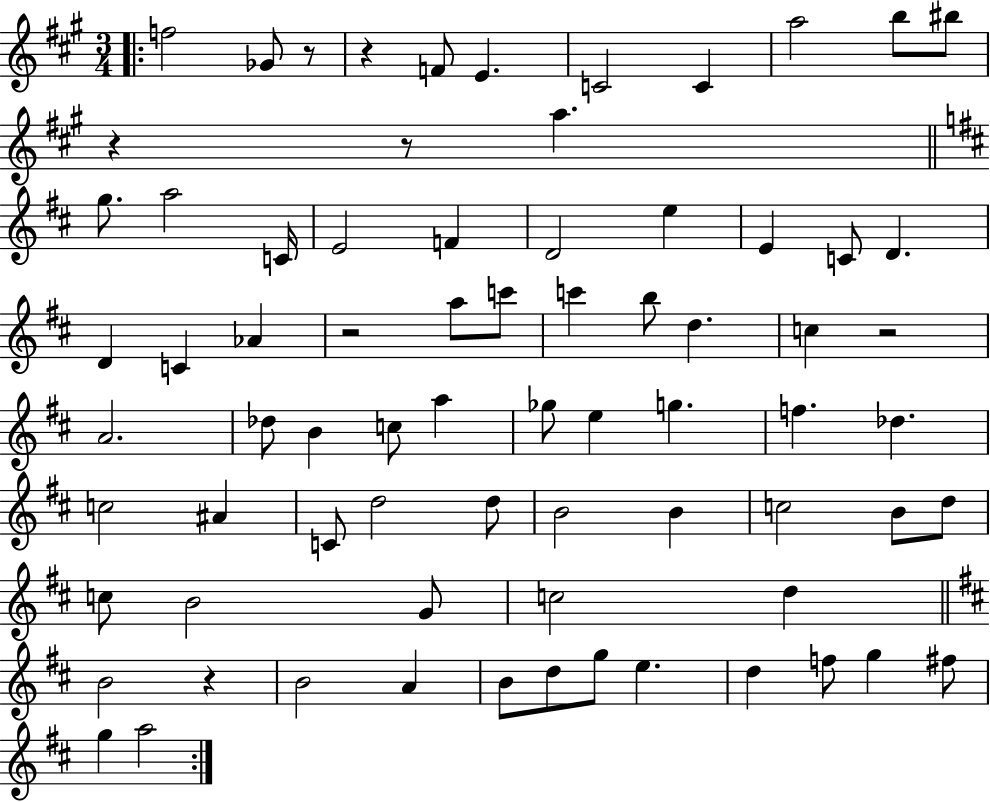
X:1
T:
M:3/4
L:1/8
K:A
|: =f4 _G z | z2 =F E3 | =C4 =C2 | a4 b ^b |
z2 z a3 ||
K:D
g3/2 a4 =C/2 | E4 =F2 | D4 e2 | E2 =C D3 |
D2 =C2 _A2 | z4 a =c' | =c'2 b d3 | =c2 z4 |
A6 | _d B2 =c a2 | _g e2 =g3 | =f3 _d3 |
=c4 ^A2 | =C d4 d | B4 B2 | =c4 B d |
=c B4 G | =c4 d2 ||
K:D
B4 z2 | B4 A2 | B d g e3 | d2 =f g2 ^f |
g2 a4 :|